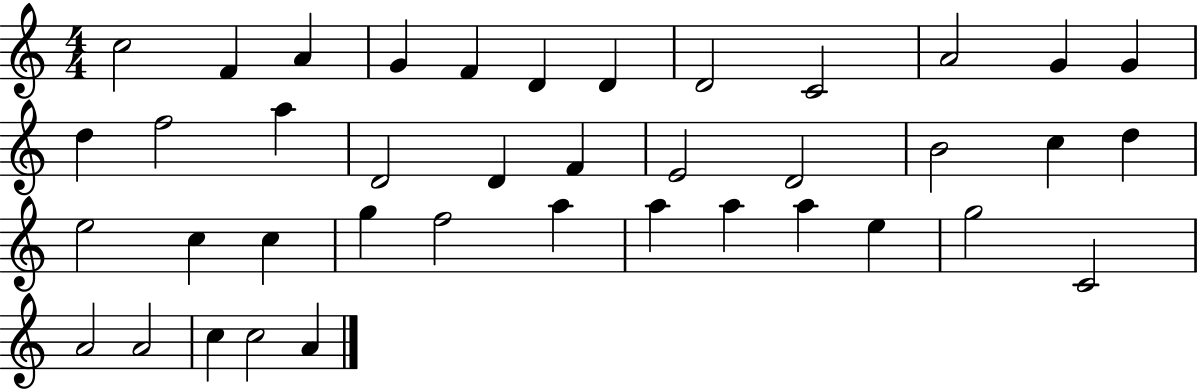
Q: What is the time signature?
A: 4/4